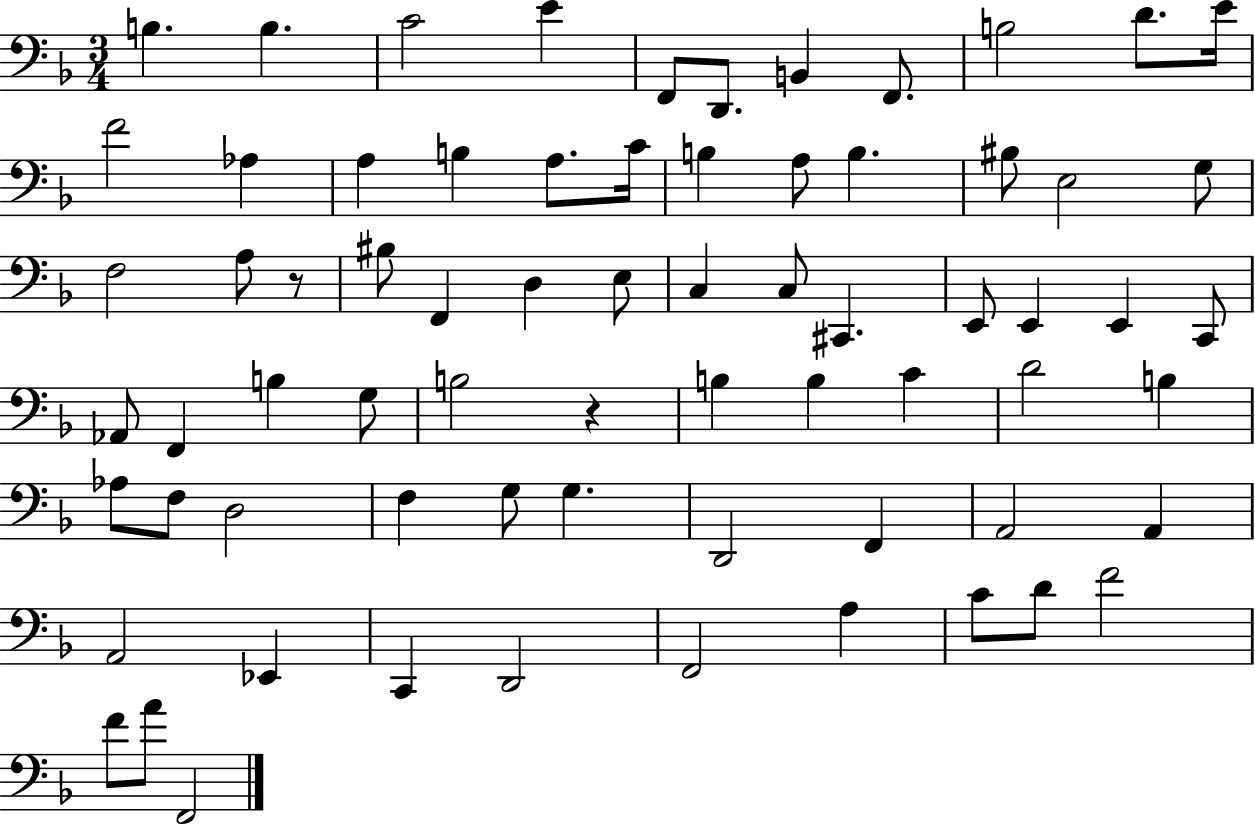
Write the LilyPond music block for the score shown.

{
  \clef bass
  \numericTimeSignature
  \time 3/4
  \key f \major
  b4. b4. | c'2 e'4 | f,8 d,8. b,4 f,8. | b2 d'8. e'16 | \break f'2 aes4 | a4 b4 a8. c'16 | b4 a8 b4. | bis8 e2 g8 | \break f2 a8 r8 | bis8 f,4 d4 e8 | c4 c8 cis,4. | e,8 e,4 e,4 c,8 | \break aes,8 f,4 b4 g8 | b2 r4 | b4 b4 c'4 | d'2 b4 | \break aes8 f8 d2 | f4 g8 g4. | d,2 f,4 | a,2 a,4 | \break a,2 ees,4 | c,4 d,2 | f,2 a4 | c'8 d'8 f'2 | \break f'8 a'8 f,2 | \bar "|."
}